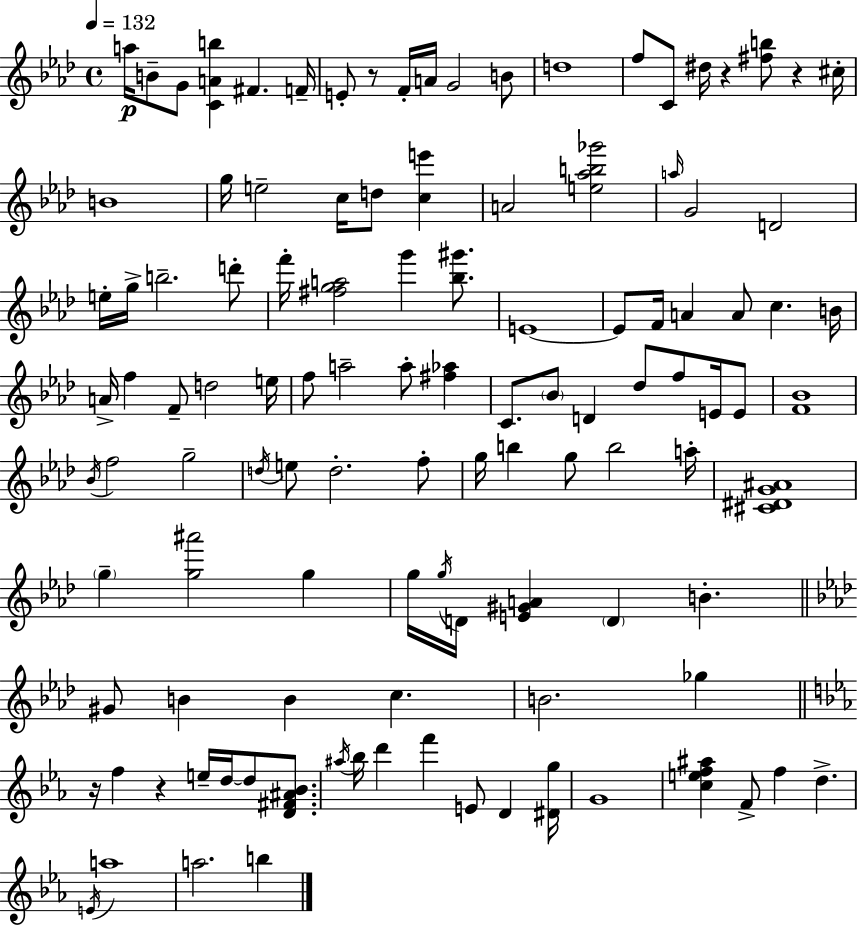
{
  \clef treble
  \time 4/4
  \defaultTimeSignature
  \key aes \major
  \tempo 4 = 132
  a''16\p b'8-- g'8 <c' a' b''>4 fis'4. f'16-- | e'8-. r8 f'16-. a'16 g'2 b'8 | d''1 | f''8 c'8 dis''16 r4 <fis'' b''>8 r4 cis''16-. | \break b'1 | g''16 e''2-- c''16 d''8 <c'' e'''>4 | a'2 <e'' aes'' b'' ges'''>2 | \grace { a''16 } g'2 d'2 | \break e''16-. g''16-> b''2.-- d'''8-. | f'''16-. <fis'' g'' a''>2 g'''4 <bes'' gis'''>8. | e'1~ | e'8 f'16 a'4 a'8 c''4. b'16 | \break a'16-> f''4 f'8-- d''2 e''16 | f''8 a''2-- a''8-. <fis'' aes''>4 | c'8. \parenthesize bes'8 d'4 des''8 f''8 e'16 e'8 | <f' bes'>1 | \break \acciaccatura { bes'16 } f''2 g''2-- | \acciaccatura { d''16 } e''8 d''2.-. f''8-. | g''16 b''4 g''8 b''2 a''16-. | <cis' dis' g' ais'>1 | \break \parenthesize g''4-- <g'' ais'''>2 g''4 | g''16 \acciaccatura { g''16 } d'16 <e' gis' a'>4 \parenthesize d'4 b'4.-. | \bar "||" \break \key aes \major gis'8 b'4 b'4 c''4. | b'2. ges''4 | \bar "||" \break \key ees \major r16 f''4 r4 e''16-- d''16~ d''8 <d' fis' ais' bes'>8. | \acciaccatura { ais''16 } bes''16 d'''4 f'''4 e'8 d'4 <dis' g''>16 | g'1 | <c'' e'' f'' ais''>4 f'8-> f''4 d''4.-> | \break \acciaccatura { e'16 } a''1 | a''2. b''4 | \bar "|."
}